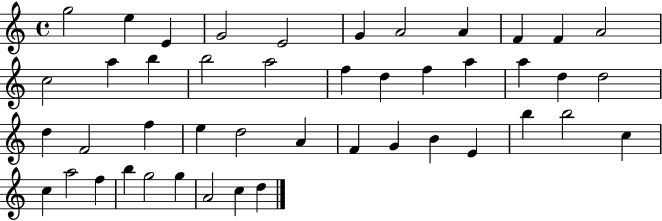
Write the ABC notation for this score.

X:1
T:
M:C
L:1/8
K:C
g4 e2 E2 | G4 E4 | G2 A4 A2 | F2 F2 A4 |
c4 a2 b2 | b4 a4 | f2 d2 f2 a2 | a2 d2 d4 |
d2 F4 f2 | e2 d4 A2 | F2 G2 B2 E2 | b2 b4 c2 |
c2 a4 f2 | b2 g4 g2 | A4 c2 d2 |]